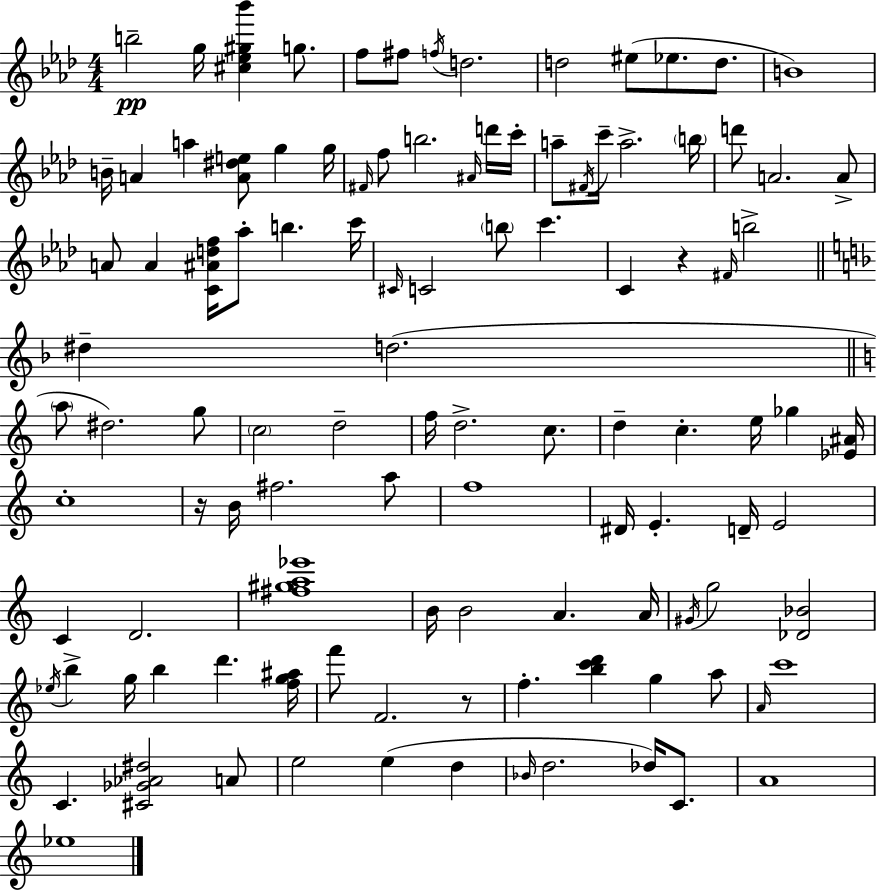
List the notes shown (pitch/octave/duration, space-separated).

B5/h G5/s [C#5,Eb5,G#5,Bb6]/q G5/e. F5/e F#5/e {F5/s} D5/h. D5/h E#5/e Eb5/e. D5/e. B4/w B4/s A4/q A5/q [A4,D#5,E5]/e G5/q G5/s {F#4/s} F5/e B5/h. {A#4/s} D6/s C6/s A5/e {F#4/s} C6/s A5/h. B5/s D6/e A4/h. A4/e A4/e A4/q [C4,A#4,D5,F5]/s Ab5/e B5/q. C6/s {C#4/s} C4/h B5/e C6/q. C4/q R/q {F#4/s} B5/h D#5/q D5/h. A5/e D#5/h. G5/e C5/h D5/h F5/s D5/h. C5/e. D5/q C5/q. E5/s Gb5/q [Eb4,A#4]/s C5/w R/s B4/s F#5/h. A5/e F5/w D#4/s E4/q. D4/s E4/h C4/q D4/h. [F#5,G#5,A5,Eb6]/w B4/s B4/h A4/q. A4/s {G#4/s} G5/h [Db4,Bb4]/h {Eb5/s} B5/q G5/s B5/q D6/q. [F5,G5,A#5]/s F6/e F4/h. R/e F5/q. [B5,C6,D6]/q G5/q A5/e {A4/s} C6/w C4/q. [C#4,Gb4,Ab4,D#5]/h A4/e E5/h E5/q D5/q {Bb4/s} D5/h. Db5/s C4/e. A4/w Eb5/w